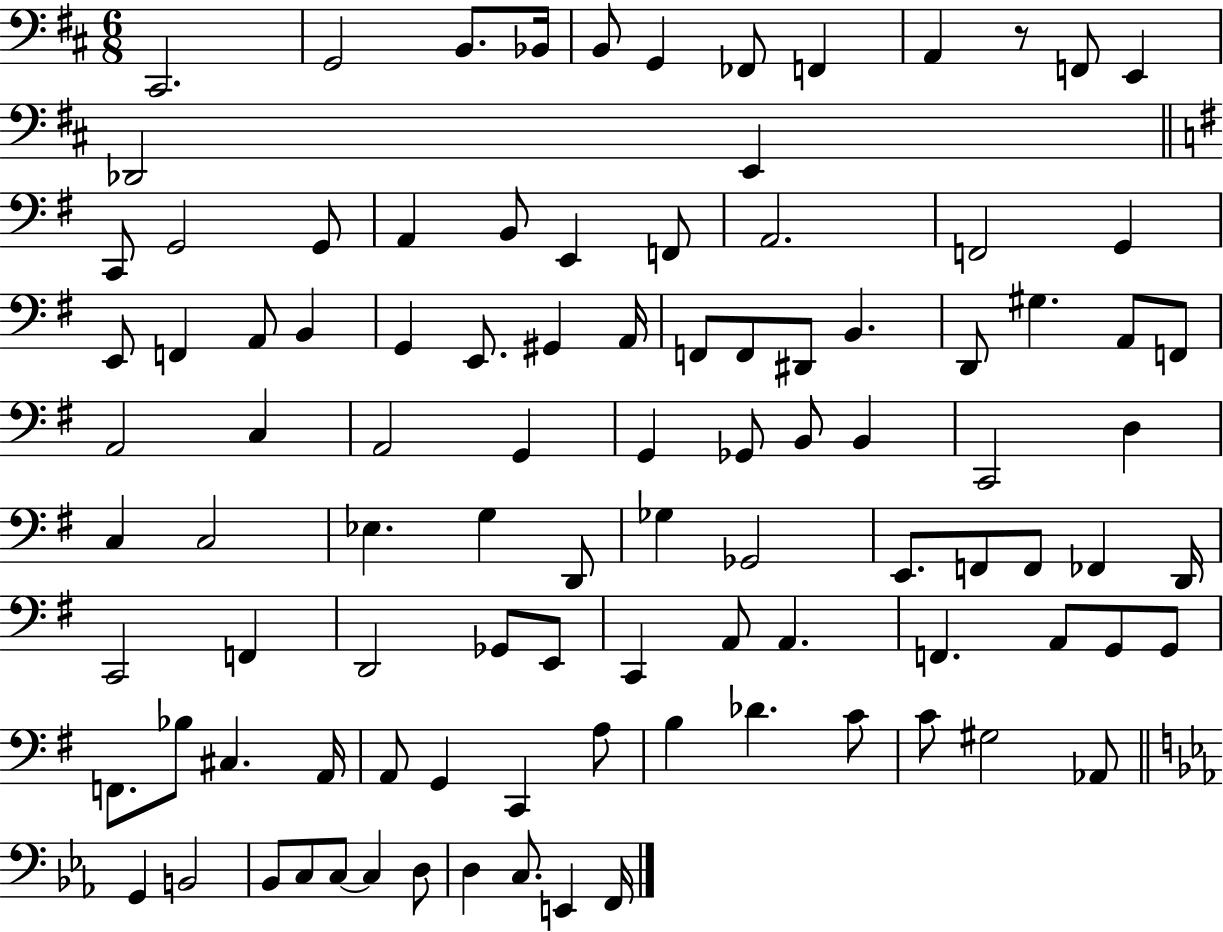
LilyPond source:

{
  \clef bass
  \numericTimeSignature
  \time 6/8
  \key d \major
  cis,2. | g,2 b,8. bes,16 | b,8 g,4 fes,8 f,4 | a,4 r8 f,8 e,4 | \break des,2 e,4 | \bar "||" \break \key e \minor c,8 g,2 g,8 | a,4 b,8 e,4 f,8 | a,2. | f,2 g,4 | \break e,8 f,4 a,8 b,4 | g,4 e,8. gis,4 a,16 | f,8 f,8 dis,8 b,4. | d,8 gis4. a,8 f,8 | \break a,2 c4 | a,2 g,4 | g,4 ges,8 b,8 b,4 | c,2 d4 | \break c4 c2 | ees4. g4 d,8 | ges4 ges,2 | e,8. f,8 f,8 fes,4 d,16 | \break c,2 f,4 | d,2 ges,8 e,8 | c,4 a,8 a,4. | f,4. a,8 g,8 g,8 | \break f,8. bes8 cis4. a,16 | a,8 g,4 c,4 a8 | b4 des'4. c'8 | c'8 gis2 aes,8 | \break \bar "||" \break \key ees \major g,4 b,2 | bes,8 c8 c8~ c4 d8 | d4 c8. e,4 f,16 | \bar "|."
}